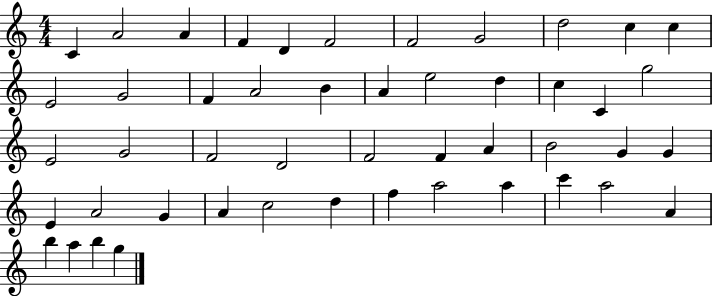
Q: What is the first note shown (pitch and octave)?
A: C4